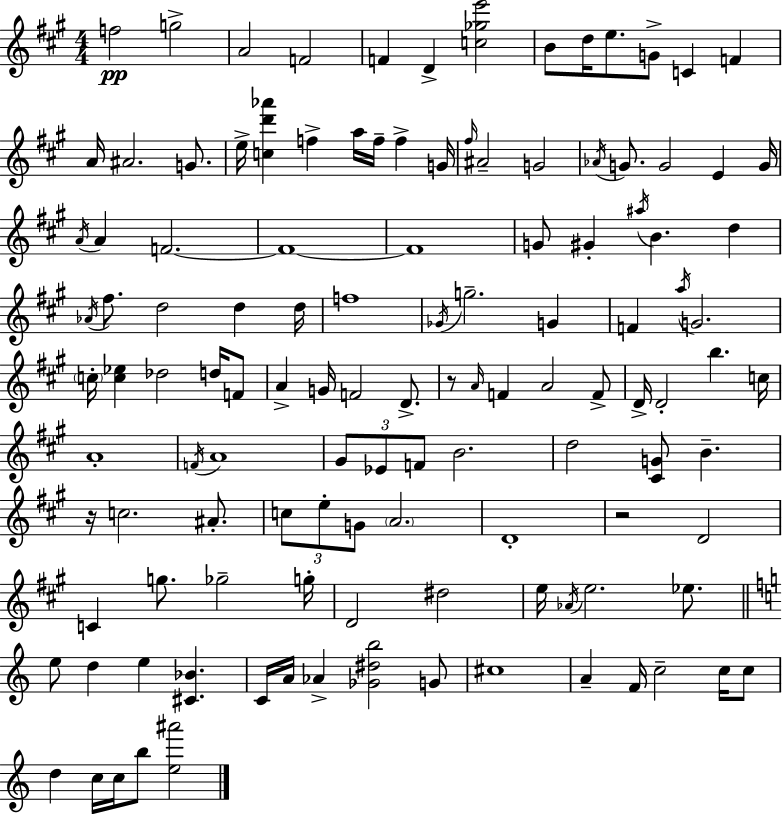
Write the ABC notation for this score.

X:1
T:
M:4/4
L:1/8
K:A
!pp!=f4 !accent!=g4 | A4 =F4 | =F2 !accent!D2 [=c_ge']4 | B d/2 e3/2 !accent!=G =C2 =F2 |
A/2 ^A6 =G3/2 | !accent!e/2 [=cd'_a']2 !accent!=f2 =a/2 !tenuto!=f/2 !accent!=f2 =G/2 | {f/2} !tenuto!^A4 =G4 | {/_A/2} =G3/2 =G4 E2 =G/2 |
{/A/2} A2 =F6- | =F8- | =F8 | =G .^G2 {/^a/2} B3 d2 |
{/_A/2} f3/2 d4 d2 d/2 | =f8 | {/_G/2} !tenuto!=g6 =G2 | =F2 {/a/2} =G6 |
.=c/2 [=c_e]2 _d4 =d/2 =F | !accent!A2 =G/2 =F4 !accent!D3/2 | z {A/2} =F2 A4 !accent!=F | !accent!D/2 .D4 b3 =c/2 |
.A8 | {/=F/2} A8 | (3G _E =F B6 | d4 [C=G] !tenuto!B3 |
z/2 =c6 .^A3/2 | (3=c .e =G A6 | .D8 | z4 D4 |
=C2 =g3/2 !tenuto!_g4 .=g/2 | D4 ^d4 | e/2 {/_A/2} e6 _e3/2 ||
K:Am
e d2 e2 [^C_B]3 | C/2 A/2 !accent!_A2 [_G^db]4 =G | ^c8 | !tenuto!A2 F/2 !tenuto!c4 c/2 c |
d2 c/2 c/2 b [e^a']4 |]